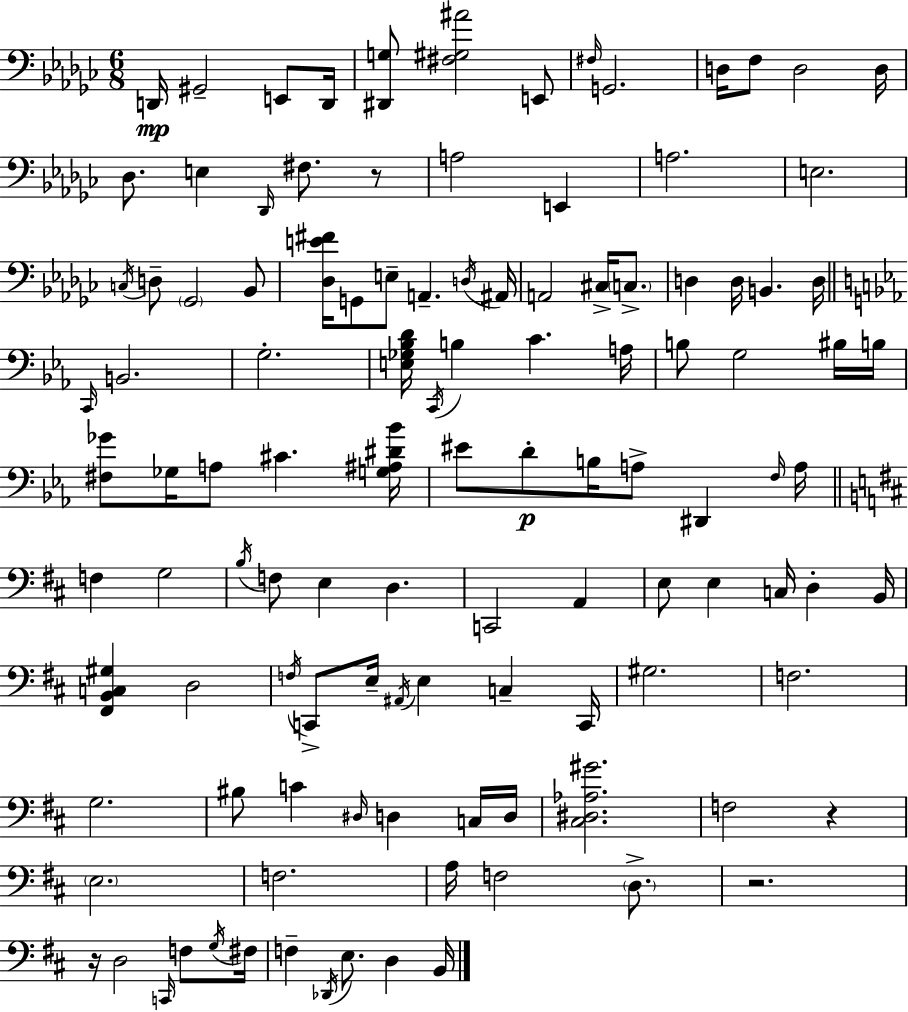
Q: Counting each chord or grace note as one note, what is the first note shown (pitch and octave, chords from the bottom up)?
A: D2